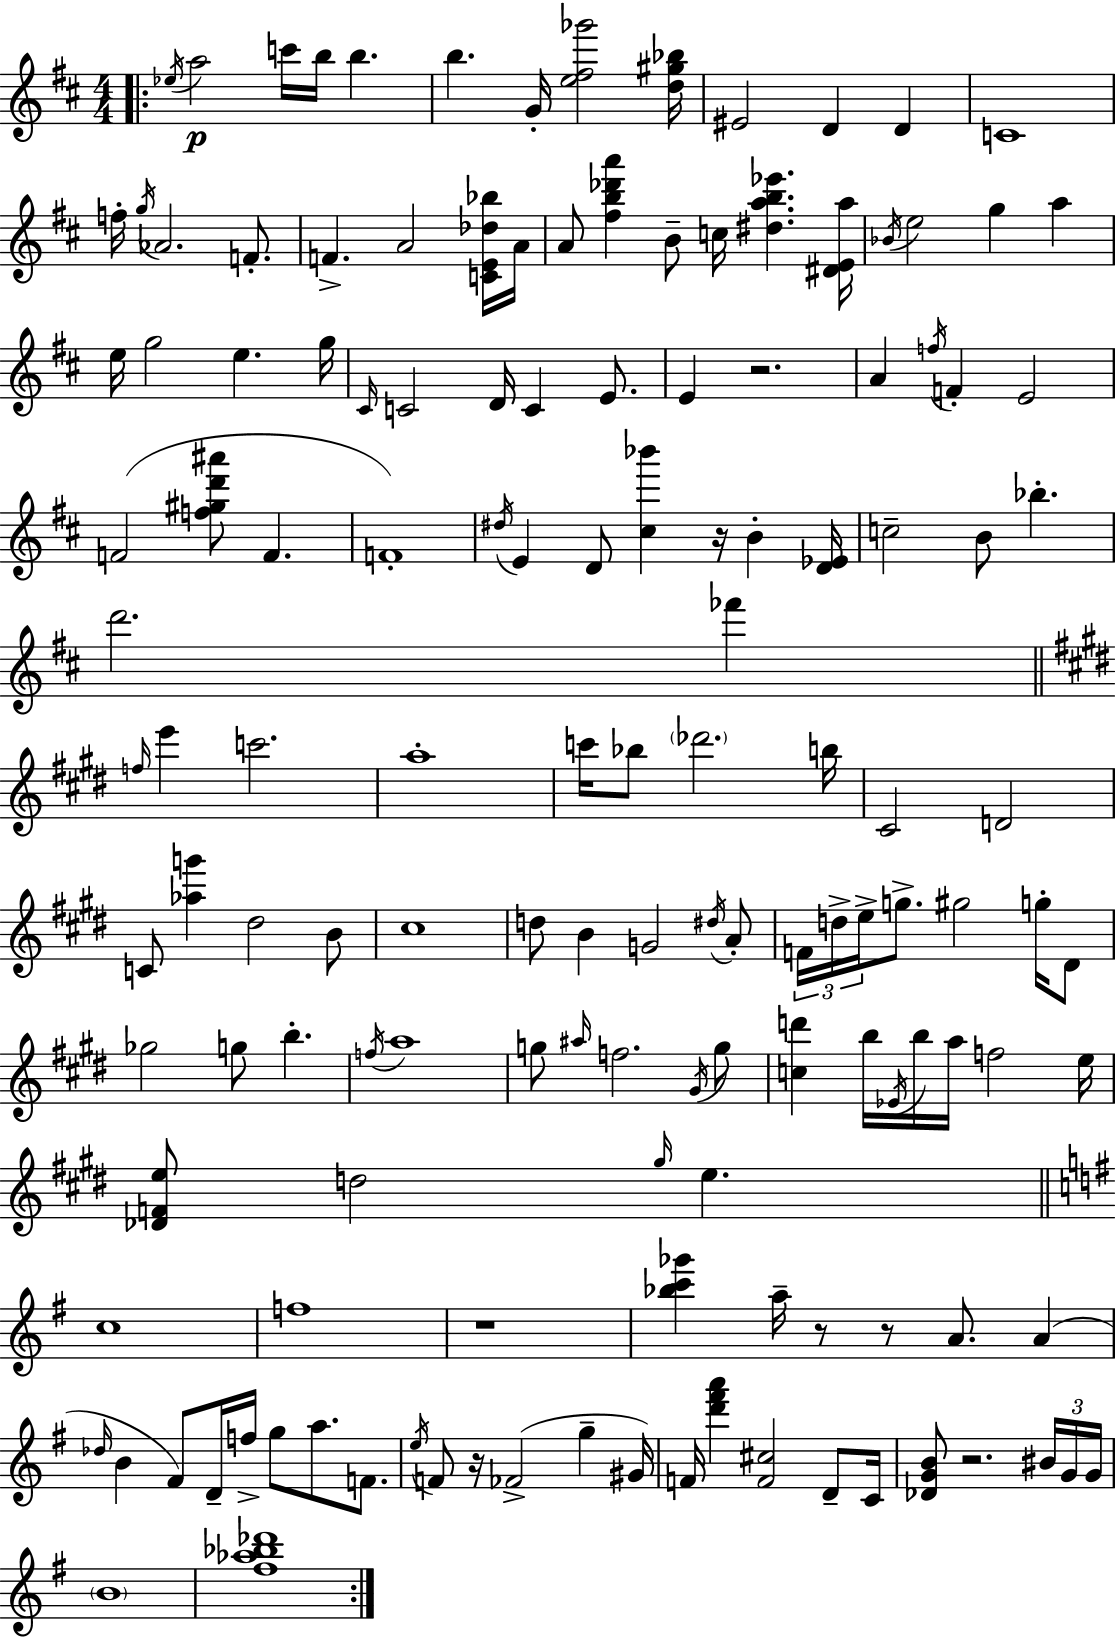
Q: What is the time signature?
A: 4/4